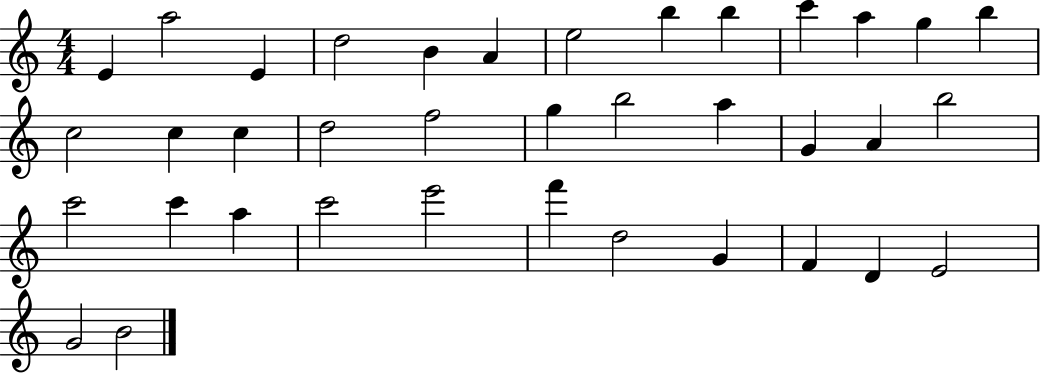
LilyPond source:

{
  \clef treble
  \numericTimeSignature
  \time 4/4
  \key c \major
  e'4 a''2 e'4 | d''2 b'4 a'4 | e''2 b''4 b''4 | c'''4 a''4 g''4 b''4 | \break c''2 c''4 c''4 | d''2 f''2 | g''4 b''2 a''4 | g'4 a'4 b''2 | \break c'''2 c'''4 a''4 | c'''2 e'''2 | f'''4 d''2 g'4 | f'4 d'4 e'2 | \break g'2 b'2 | \bar "|."
}